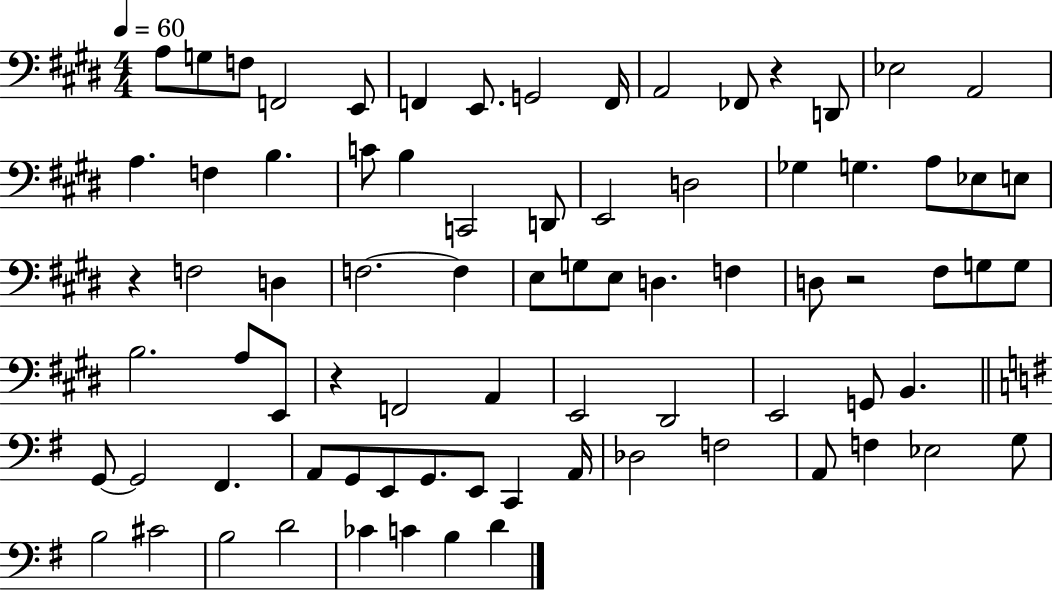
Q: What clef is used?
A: bass